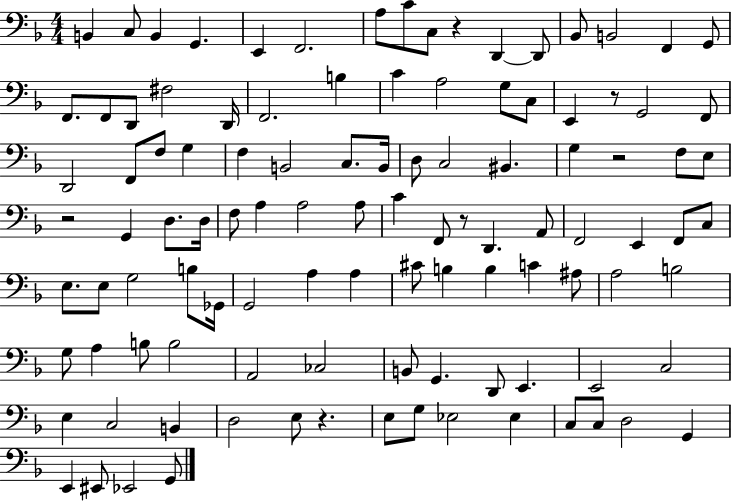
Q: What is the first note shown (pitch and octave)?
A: B2